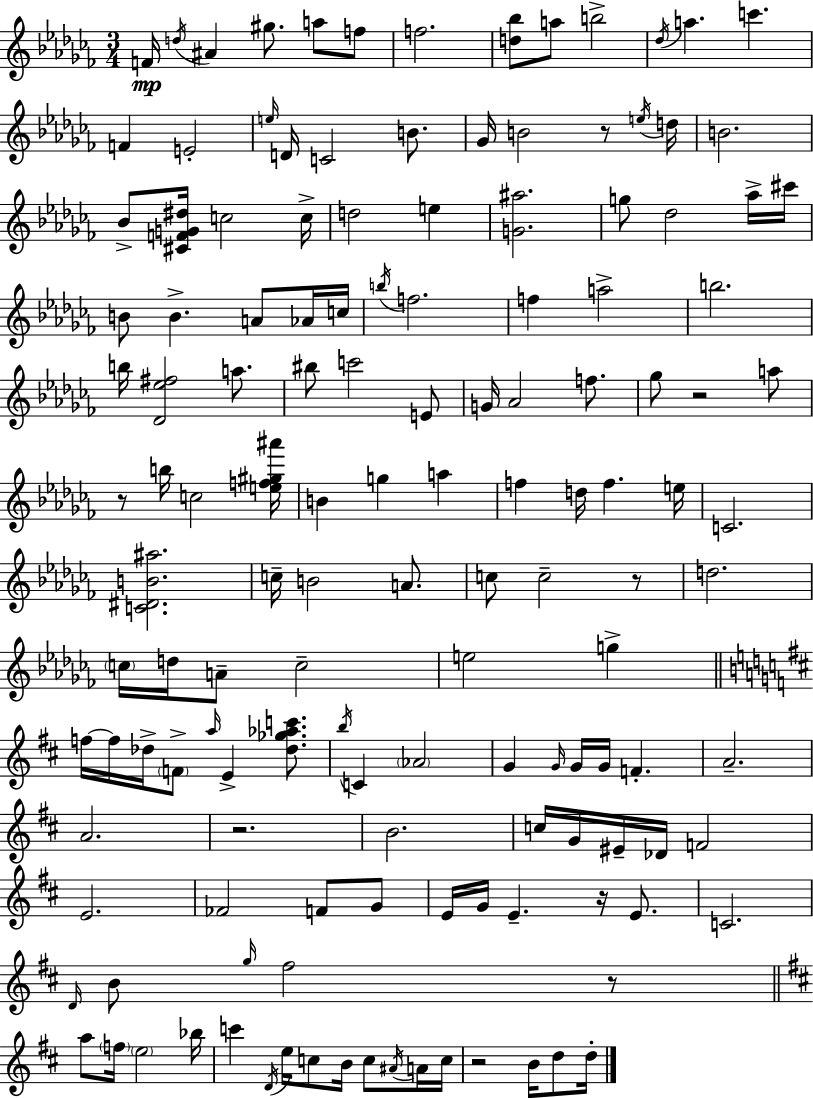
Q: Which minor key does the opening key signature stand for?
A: Ab minor